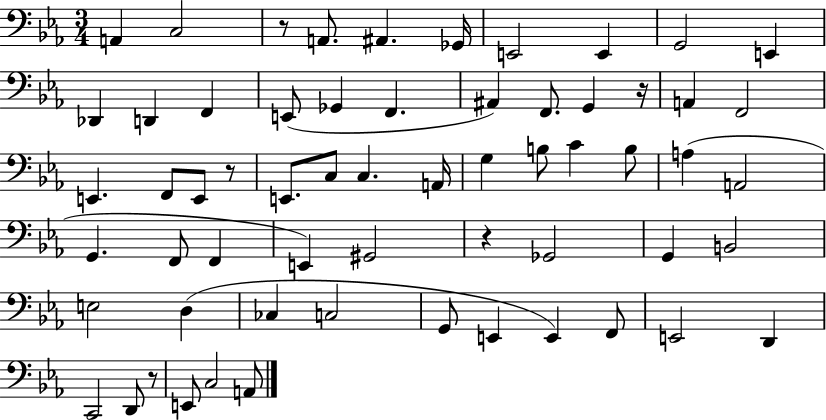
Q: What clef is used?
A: bass